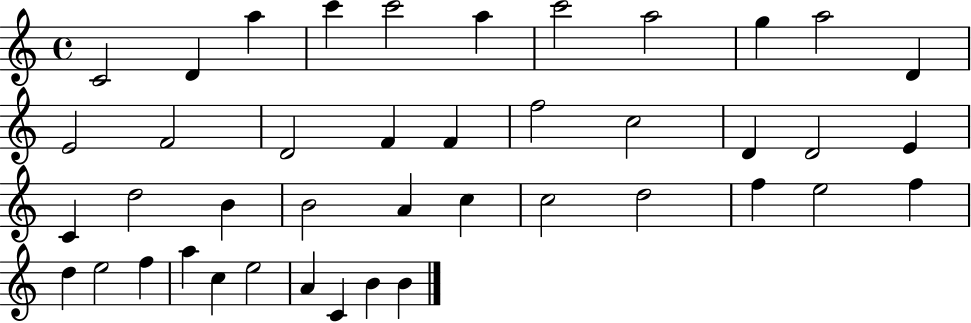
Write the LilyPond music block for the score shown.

{
  \clef treble
  \time 4/4
  \defaultTimeSignature
  \key c \major
  c'2 d'4 a''4 | c'''4 c'''2 a''4 | c'''2 a''2 | g''4 a''2 d'4 | \break e'2 f'2 | d'2 f'4 f'4 | f''2 c''2 | d'4 d'2 e'4 | \break c'4 d''2 b'4 | b'2 a'4 c''4 | c''2 d''2 | f''4 e''2 f''4 | \break d''4 e''2 f''4 | a''4 c''4 e''2 | a'4 c'4 b'4 b'4 | \bar "|."
}